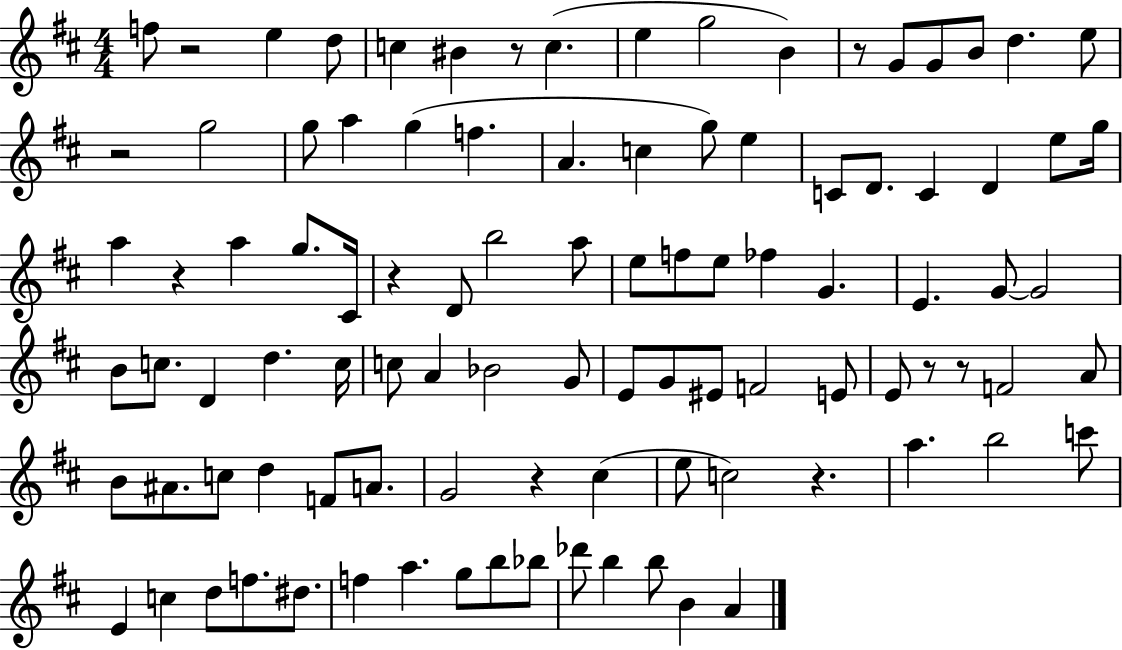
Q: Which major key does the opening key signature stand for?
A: D major